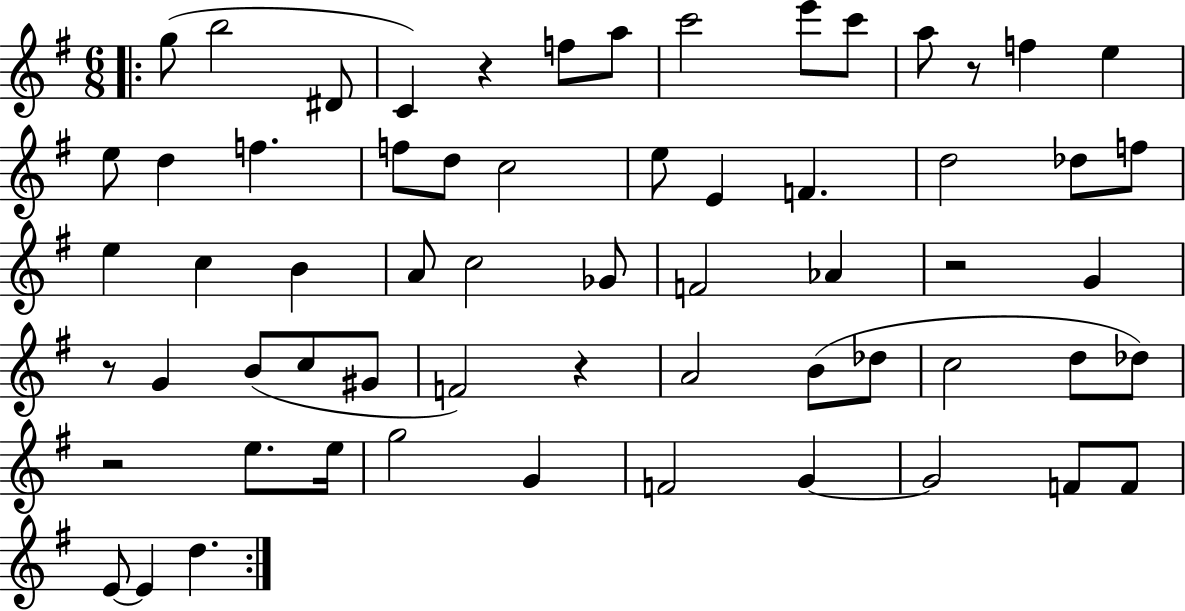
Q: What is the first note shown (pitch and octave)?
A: G5